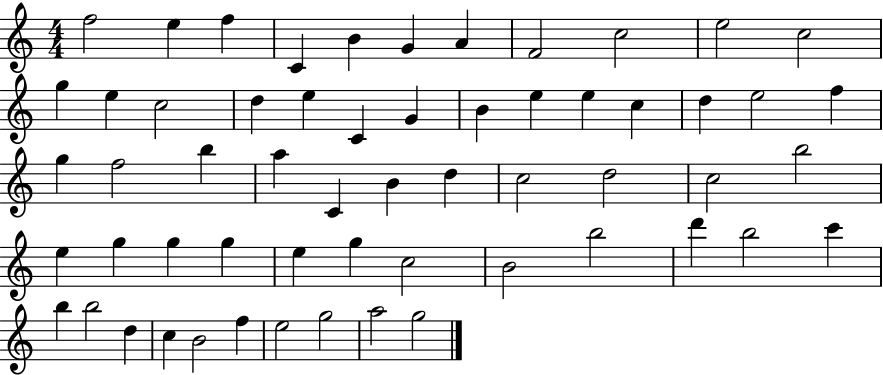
F5/h E5/q F5/q C4/q B4/q G4/q A4/q F4/h C5/h E5/h C5/h G5/q E5/q C5/h D5/q E5/q C4/q G4/q B4/q E5/q E5/q C5/q D5/q E5/h F5/q G5/q F5/h B5/q A5/q C4/q B4/q D5/q C5/h D5/h C5/h B5/h E5/q G5/q G5/q G5/q E5/q G5/q C5/h B4/h B5/h D6/q B5/h C6/q B5/q B5/h D5/q C5/q B4/h F5/q E5/h G5/h A5/h G5/h